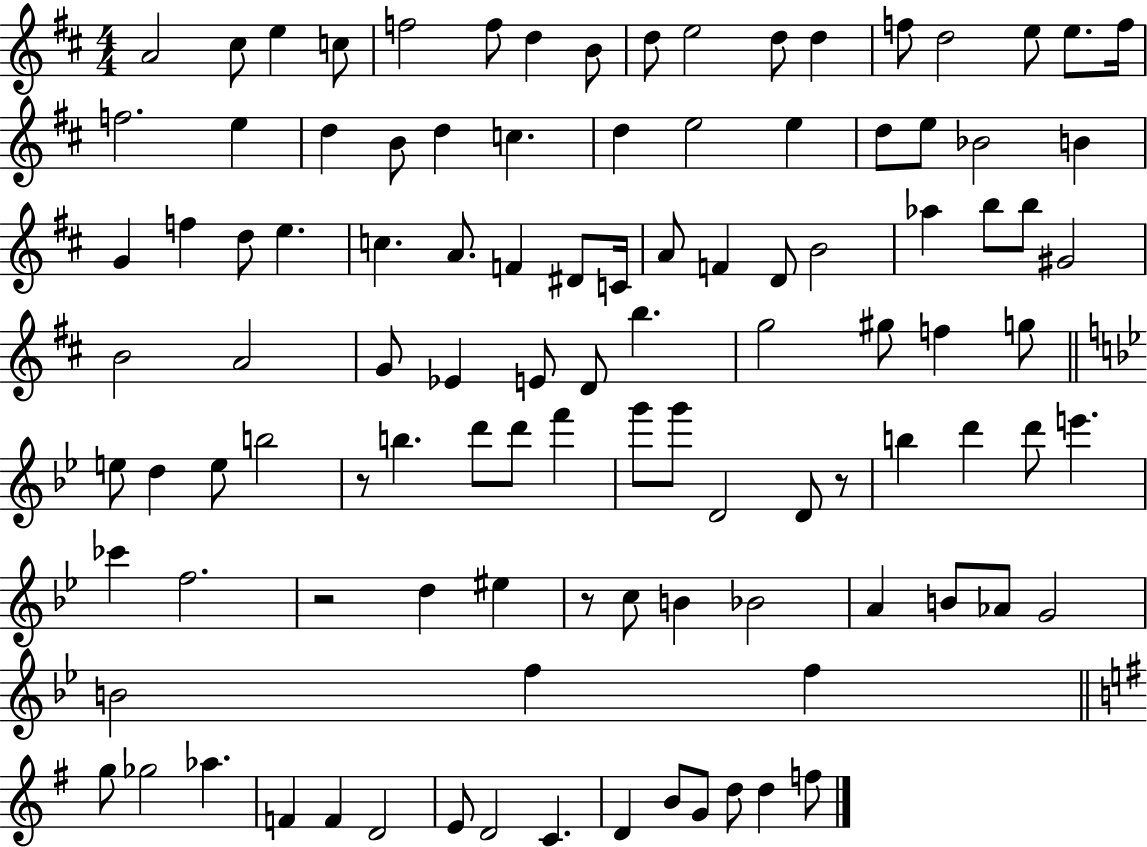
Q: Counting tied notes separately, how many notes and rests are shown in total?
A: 107